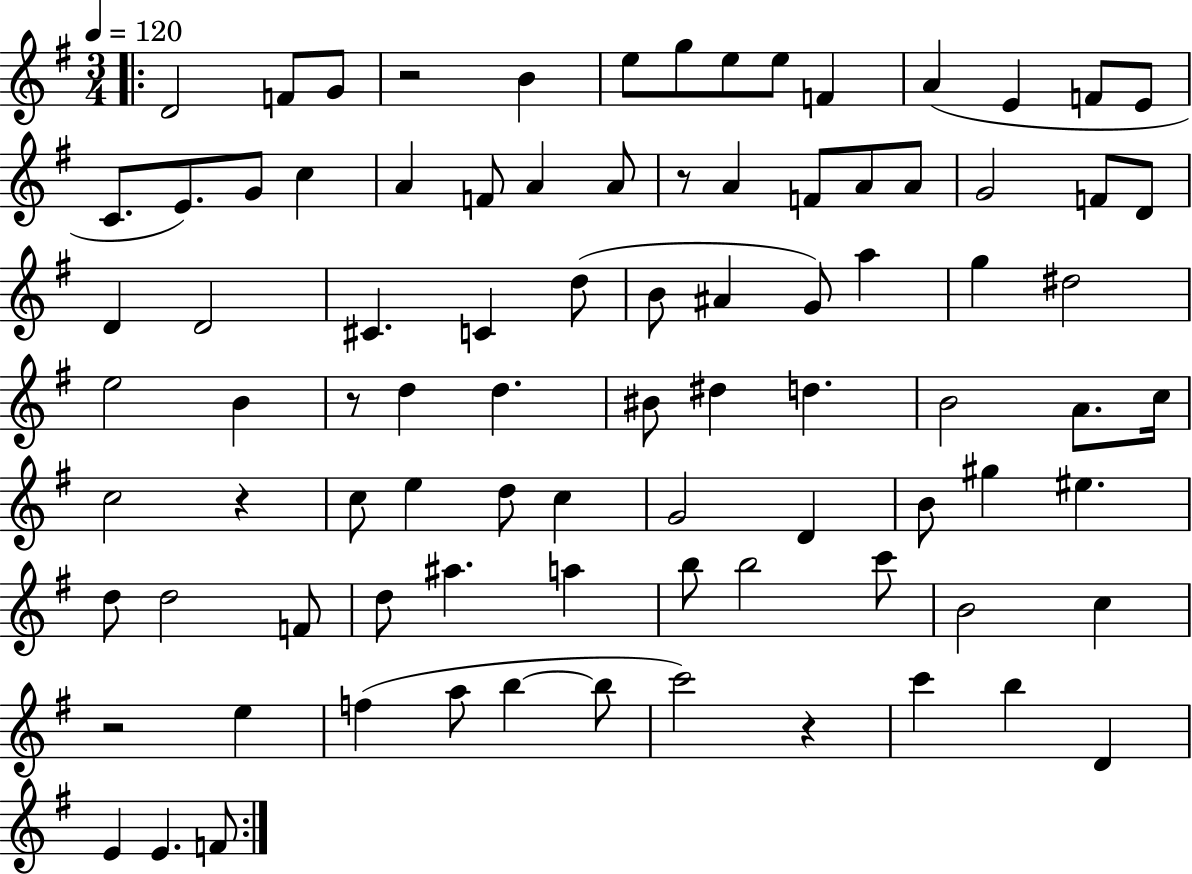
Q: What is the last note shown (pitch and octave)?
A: F4